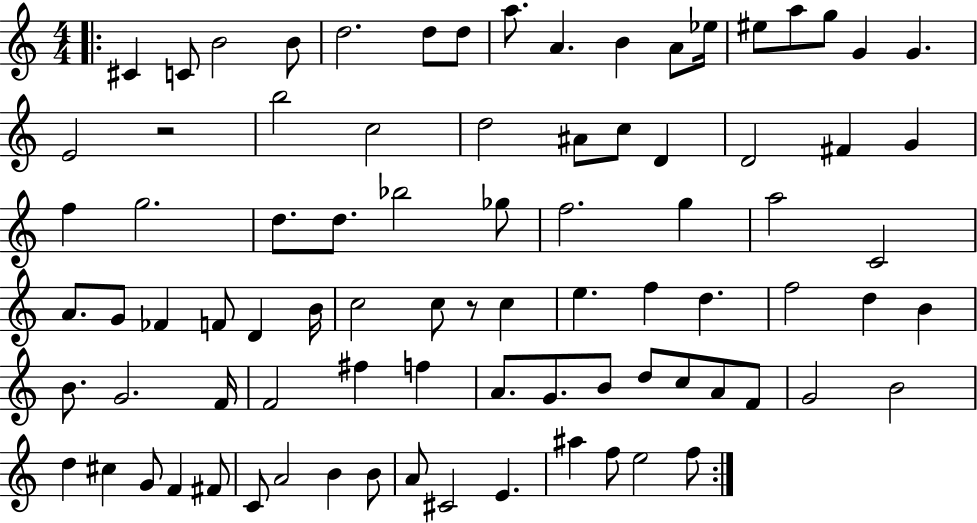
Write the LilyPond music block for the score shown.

{
  \clef treble
  \numericTimeSignature
  \time 4/4
  \key c \major
  \repeat volta 2 { \bar ".|:" cis'4 c'8 b'2 b'8 | d''2. d''8 d''8 | a''8. a'4. b'4 a'8 ees''16 | eis''8 a''8 g''8 g'4 g'4. | \break e'2 r2 | b''2 c''2 | d''2 ais'8 c''8 d'4 | d'2 fis'4 g'4 | \break f''4 g''2. | d''8. d''8. bes''2 ges''8 | f''2. g''4 | a''2 c'2 | \break a'8. g'8 fes'4 f'8 d'4 b'16 | c''2 c''8 r8 c''4 | e''4. f''4 d''4. | f''2 d''4 b'4 | \break b'8. g'2. f'16 | f'2 fis''4 f''4 | a'8. g'8. b'8 d''8 c''8 a'8 f'8 | g'2 b'2 | \break d''4 cis''4 g'8 f'4 fis'8 | c'8 a'2 b'4 b'8 | a'8 cis'2 e'4. | ais''4 f''8 e''2 f''8 | \break }
}